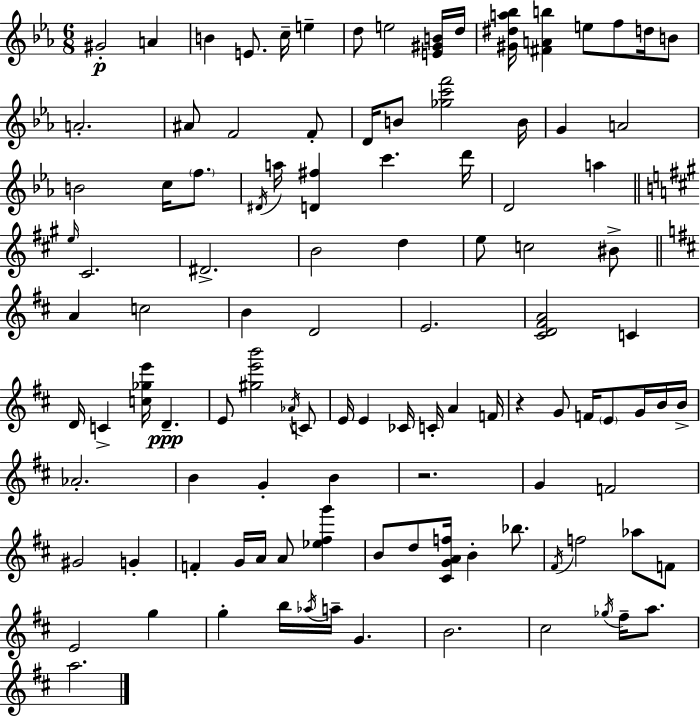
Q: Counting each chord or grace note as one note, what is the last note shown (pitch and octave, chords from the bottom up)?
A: A5